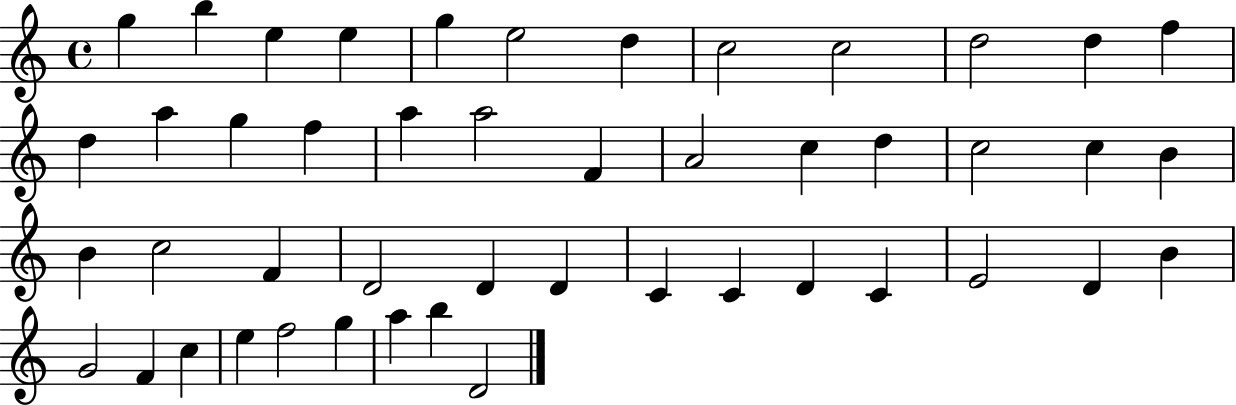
G5/q B5/q E5/q E5/q G5/q E5/h D5/q C5/h C5/h D5/h D5/q F5/q D5/q A5/q G5/q F5/q A5/q A5/h F4/q A4/h C5/q D5/q C5/h C5/q B4/q B4/q C5/h F4/q D4/h D4/q D4/q C4/q C4/q D4/q C4/q E4/h D4/q B4/q G4/h F4/q C5/q E5/q F5/h G5/q A5/q B5/q D4/h